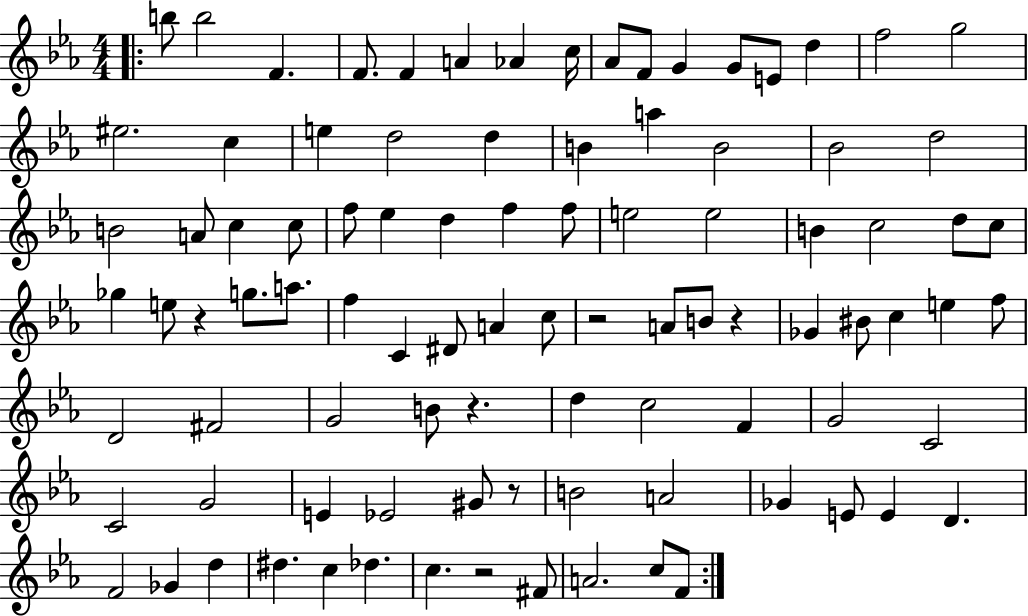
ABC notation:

X:1
T:
M:4/4
L:1/8
K:Eb
|: =b =b4 F3 | F3/2 F2 =A2 _A2 c/2 | A F G2 G =E d2 | f4 g4 |
^e6 c2 | =e2 d4 d2 | =B2 =a2 =B4 | B4 d4 |
=B4 =A c2 c | f e2 d2 f2 f | =e4 =e4 | =B2 c4 d c |
_g2 =e z2 =g3/2 =a3/2 | f2 C2 ^D =A2 c | z4 =A =B z2 | _G2 ^B c2 =e2 f |
D4 ^F4 | G4 =B z3 | d2 c4 F2 | G4 C4 |
C4 G4 | =E2 _E4 ^G z | =B4 =A4 | _G2 =E =E2 D3 |
F4 _G2 d2 | ^d3 c2 _d3 | c3 z4 ^F | =A6 c F :|